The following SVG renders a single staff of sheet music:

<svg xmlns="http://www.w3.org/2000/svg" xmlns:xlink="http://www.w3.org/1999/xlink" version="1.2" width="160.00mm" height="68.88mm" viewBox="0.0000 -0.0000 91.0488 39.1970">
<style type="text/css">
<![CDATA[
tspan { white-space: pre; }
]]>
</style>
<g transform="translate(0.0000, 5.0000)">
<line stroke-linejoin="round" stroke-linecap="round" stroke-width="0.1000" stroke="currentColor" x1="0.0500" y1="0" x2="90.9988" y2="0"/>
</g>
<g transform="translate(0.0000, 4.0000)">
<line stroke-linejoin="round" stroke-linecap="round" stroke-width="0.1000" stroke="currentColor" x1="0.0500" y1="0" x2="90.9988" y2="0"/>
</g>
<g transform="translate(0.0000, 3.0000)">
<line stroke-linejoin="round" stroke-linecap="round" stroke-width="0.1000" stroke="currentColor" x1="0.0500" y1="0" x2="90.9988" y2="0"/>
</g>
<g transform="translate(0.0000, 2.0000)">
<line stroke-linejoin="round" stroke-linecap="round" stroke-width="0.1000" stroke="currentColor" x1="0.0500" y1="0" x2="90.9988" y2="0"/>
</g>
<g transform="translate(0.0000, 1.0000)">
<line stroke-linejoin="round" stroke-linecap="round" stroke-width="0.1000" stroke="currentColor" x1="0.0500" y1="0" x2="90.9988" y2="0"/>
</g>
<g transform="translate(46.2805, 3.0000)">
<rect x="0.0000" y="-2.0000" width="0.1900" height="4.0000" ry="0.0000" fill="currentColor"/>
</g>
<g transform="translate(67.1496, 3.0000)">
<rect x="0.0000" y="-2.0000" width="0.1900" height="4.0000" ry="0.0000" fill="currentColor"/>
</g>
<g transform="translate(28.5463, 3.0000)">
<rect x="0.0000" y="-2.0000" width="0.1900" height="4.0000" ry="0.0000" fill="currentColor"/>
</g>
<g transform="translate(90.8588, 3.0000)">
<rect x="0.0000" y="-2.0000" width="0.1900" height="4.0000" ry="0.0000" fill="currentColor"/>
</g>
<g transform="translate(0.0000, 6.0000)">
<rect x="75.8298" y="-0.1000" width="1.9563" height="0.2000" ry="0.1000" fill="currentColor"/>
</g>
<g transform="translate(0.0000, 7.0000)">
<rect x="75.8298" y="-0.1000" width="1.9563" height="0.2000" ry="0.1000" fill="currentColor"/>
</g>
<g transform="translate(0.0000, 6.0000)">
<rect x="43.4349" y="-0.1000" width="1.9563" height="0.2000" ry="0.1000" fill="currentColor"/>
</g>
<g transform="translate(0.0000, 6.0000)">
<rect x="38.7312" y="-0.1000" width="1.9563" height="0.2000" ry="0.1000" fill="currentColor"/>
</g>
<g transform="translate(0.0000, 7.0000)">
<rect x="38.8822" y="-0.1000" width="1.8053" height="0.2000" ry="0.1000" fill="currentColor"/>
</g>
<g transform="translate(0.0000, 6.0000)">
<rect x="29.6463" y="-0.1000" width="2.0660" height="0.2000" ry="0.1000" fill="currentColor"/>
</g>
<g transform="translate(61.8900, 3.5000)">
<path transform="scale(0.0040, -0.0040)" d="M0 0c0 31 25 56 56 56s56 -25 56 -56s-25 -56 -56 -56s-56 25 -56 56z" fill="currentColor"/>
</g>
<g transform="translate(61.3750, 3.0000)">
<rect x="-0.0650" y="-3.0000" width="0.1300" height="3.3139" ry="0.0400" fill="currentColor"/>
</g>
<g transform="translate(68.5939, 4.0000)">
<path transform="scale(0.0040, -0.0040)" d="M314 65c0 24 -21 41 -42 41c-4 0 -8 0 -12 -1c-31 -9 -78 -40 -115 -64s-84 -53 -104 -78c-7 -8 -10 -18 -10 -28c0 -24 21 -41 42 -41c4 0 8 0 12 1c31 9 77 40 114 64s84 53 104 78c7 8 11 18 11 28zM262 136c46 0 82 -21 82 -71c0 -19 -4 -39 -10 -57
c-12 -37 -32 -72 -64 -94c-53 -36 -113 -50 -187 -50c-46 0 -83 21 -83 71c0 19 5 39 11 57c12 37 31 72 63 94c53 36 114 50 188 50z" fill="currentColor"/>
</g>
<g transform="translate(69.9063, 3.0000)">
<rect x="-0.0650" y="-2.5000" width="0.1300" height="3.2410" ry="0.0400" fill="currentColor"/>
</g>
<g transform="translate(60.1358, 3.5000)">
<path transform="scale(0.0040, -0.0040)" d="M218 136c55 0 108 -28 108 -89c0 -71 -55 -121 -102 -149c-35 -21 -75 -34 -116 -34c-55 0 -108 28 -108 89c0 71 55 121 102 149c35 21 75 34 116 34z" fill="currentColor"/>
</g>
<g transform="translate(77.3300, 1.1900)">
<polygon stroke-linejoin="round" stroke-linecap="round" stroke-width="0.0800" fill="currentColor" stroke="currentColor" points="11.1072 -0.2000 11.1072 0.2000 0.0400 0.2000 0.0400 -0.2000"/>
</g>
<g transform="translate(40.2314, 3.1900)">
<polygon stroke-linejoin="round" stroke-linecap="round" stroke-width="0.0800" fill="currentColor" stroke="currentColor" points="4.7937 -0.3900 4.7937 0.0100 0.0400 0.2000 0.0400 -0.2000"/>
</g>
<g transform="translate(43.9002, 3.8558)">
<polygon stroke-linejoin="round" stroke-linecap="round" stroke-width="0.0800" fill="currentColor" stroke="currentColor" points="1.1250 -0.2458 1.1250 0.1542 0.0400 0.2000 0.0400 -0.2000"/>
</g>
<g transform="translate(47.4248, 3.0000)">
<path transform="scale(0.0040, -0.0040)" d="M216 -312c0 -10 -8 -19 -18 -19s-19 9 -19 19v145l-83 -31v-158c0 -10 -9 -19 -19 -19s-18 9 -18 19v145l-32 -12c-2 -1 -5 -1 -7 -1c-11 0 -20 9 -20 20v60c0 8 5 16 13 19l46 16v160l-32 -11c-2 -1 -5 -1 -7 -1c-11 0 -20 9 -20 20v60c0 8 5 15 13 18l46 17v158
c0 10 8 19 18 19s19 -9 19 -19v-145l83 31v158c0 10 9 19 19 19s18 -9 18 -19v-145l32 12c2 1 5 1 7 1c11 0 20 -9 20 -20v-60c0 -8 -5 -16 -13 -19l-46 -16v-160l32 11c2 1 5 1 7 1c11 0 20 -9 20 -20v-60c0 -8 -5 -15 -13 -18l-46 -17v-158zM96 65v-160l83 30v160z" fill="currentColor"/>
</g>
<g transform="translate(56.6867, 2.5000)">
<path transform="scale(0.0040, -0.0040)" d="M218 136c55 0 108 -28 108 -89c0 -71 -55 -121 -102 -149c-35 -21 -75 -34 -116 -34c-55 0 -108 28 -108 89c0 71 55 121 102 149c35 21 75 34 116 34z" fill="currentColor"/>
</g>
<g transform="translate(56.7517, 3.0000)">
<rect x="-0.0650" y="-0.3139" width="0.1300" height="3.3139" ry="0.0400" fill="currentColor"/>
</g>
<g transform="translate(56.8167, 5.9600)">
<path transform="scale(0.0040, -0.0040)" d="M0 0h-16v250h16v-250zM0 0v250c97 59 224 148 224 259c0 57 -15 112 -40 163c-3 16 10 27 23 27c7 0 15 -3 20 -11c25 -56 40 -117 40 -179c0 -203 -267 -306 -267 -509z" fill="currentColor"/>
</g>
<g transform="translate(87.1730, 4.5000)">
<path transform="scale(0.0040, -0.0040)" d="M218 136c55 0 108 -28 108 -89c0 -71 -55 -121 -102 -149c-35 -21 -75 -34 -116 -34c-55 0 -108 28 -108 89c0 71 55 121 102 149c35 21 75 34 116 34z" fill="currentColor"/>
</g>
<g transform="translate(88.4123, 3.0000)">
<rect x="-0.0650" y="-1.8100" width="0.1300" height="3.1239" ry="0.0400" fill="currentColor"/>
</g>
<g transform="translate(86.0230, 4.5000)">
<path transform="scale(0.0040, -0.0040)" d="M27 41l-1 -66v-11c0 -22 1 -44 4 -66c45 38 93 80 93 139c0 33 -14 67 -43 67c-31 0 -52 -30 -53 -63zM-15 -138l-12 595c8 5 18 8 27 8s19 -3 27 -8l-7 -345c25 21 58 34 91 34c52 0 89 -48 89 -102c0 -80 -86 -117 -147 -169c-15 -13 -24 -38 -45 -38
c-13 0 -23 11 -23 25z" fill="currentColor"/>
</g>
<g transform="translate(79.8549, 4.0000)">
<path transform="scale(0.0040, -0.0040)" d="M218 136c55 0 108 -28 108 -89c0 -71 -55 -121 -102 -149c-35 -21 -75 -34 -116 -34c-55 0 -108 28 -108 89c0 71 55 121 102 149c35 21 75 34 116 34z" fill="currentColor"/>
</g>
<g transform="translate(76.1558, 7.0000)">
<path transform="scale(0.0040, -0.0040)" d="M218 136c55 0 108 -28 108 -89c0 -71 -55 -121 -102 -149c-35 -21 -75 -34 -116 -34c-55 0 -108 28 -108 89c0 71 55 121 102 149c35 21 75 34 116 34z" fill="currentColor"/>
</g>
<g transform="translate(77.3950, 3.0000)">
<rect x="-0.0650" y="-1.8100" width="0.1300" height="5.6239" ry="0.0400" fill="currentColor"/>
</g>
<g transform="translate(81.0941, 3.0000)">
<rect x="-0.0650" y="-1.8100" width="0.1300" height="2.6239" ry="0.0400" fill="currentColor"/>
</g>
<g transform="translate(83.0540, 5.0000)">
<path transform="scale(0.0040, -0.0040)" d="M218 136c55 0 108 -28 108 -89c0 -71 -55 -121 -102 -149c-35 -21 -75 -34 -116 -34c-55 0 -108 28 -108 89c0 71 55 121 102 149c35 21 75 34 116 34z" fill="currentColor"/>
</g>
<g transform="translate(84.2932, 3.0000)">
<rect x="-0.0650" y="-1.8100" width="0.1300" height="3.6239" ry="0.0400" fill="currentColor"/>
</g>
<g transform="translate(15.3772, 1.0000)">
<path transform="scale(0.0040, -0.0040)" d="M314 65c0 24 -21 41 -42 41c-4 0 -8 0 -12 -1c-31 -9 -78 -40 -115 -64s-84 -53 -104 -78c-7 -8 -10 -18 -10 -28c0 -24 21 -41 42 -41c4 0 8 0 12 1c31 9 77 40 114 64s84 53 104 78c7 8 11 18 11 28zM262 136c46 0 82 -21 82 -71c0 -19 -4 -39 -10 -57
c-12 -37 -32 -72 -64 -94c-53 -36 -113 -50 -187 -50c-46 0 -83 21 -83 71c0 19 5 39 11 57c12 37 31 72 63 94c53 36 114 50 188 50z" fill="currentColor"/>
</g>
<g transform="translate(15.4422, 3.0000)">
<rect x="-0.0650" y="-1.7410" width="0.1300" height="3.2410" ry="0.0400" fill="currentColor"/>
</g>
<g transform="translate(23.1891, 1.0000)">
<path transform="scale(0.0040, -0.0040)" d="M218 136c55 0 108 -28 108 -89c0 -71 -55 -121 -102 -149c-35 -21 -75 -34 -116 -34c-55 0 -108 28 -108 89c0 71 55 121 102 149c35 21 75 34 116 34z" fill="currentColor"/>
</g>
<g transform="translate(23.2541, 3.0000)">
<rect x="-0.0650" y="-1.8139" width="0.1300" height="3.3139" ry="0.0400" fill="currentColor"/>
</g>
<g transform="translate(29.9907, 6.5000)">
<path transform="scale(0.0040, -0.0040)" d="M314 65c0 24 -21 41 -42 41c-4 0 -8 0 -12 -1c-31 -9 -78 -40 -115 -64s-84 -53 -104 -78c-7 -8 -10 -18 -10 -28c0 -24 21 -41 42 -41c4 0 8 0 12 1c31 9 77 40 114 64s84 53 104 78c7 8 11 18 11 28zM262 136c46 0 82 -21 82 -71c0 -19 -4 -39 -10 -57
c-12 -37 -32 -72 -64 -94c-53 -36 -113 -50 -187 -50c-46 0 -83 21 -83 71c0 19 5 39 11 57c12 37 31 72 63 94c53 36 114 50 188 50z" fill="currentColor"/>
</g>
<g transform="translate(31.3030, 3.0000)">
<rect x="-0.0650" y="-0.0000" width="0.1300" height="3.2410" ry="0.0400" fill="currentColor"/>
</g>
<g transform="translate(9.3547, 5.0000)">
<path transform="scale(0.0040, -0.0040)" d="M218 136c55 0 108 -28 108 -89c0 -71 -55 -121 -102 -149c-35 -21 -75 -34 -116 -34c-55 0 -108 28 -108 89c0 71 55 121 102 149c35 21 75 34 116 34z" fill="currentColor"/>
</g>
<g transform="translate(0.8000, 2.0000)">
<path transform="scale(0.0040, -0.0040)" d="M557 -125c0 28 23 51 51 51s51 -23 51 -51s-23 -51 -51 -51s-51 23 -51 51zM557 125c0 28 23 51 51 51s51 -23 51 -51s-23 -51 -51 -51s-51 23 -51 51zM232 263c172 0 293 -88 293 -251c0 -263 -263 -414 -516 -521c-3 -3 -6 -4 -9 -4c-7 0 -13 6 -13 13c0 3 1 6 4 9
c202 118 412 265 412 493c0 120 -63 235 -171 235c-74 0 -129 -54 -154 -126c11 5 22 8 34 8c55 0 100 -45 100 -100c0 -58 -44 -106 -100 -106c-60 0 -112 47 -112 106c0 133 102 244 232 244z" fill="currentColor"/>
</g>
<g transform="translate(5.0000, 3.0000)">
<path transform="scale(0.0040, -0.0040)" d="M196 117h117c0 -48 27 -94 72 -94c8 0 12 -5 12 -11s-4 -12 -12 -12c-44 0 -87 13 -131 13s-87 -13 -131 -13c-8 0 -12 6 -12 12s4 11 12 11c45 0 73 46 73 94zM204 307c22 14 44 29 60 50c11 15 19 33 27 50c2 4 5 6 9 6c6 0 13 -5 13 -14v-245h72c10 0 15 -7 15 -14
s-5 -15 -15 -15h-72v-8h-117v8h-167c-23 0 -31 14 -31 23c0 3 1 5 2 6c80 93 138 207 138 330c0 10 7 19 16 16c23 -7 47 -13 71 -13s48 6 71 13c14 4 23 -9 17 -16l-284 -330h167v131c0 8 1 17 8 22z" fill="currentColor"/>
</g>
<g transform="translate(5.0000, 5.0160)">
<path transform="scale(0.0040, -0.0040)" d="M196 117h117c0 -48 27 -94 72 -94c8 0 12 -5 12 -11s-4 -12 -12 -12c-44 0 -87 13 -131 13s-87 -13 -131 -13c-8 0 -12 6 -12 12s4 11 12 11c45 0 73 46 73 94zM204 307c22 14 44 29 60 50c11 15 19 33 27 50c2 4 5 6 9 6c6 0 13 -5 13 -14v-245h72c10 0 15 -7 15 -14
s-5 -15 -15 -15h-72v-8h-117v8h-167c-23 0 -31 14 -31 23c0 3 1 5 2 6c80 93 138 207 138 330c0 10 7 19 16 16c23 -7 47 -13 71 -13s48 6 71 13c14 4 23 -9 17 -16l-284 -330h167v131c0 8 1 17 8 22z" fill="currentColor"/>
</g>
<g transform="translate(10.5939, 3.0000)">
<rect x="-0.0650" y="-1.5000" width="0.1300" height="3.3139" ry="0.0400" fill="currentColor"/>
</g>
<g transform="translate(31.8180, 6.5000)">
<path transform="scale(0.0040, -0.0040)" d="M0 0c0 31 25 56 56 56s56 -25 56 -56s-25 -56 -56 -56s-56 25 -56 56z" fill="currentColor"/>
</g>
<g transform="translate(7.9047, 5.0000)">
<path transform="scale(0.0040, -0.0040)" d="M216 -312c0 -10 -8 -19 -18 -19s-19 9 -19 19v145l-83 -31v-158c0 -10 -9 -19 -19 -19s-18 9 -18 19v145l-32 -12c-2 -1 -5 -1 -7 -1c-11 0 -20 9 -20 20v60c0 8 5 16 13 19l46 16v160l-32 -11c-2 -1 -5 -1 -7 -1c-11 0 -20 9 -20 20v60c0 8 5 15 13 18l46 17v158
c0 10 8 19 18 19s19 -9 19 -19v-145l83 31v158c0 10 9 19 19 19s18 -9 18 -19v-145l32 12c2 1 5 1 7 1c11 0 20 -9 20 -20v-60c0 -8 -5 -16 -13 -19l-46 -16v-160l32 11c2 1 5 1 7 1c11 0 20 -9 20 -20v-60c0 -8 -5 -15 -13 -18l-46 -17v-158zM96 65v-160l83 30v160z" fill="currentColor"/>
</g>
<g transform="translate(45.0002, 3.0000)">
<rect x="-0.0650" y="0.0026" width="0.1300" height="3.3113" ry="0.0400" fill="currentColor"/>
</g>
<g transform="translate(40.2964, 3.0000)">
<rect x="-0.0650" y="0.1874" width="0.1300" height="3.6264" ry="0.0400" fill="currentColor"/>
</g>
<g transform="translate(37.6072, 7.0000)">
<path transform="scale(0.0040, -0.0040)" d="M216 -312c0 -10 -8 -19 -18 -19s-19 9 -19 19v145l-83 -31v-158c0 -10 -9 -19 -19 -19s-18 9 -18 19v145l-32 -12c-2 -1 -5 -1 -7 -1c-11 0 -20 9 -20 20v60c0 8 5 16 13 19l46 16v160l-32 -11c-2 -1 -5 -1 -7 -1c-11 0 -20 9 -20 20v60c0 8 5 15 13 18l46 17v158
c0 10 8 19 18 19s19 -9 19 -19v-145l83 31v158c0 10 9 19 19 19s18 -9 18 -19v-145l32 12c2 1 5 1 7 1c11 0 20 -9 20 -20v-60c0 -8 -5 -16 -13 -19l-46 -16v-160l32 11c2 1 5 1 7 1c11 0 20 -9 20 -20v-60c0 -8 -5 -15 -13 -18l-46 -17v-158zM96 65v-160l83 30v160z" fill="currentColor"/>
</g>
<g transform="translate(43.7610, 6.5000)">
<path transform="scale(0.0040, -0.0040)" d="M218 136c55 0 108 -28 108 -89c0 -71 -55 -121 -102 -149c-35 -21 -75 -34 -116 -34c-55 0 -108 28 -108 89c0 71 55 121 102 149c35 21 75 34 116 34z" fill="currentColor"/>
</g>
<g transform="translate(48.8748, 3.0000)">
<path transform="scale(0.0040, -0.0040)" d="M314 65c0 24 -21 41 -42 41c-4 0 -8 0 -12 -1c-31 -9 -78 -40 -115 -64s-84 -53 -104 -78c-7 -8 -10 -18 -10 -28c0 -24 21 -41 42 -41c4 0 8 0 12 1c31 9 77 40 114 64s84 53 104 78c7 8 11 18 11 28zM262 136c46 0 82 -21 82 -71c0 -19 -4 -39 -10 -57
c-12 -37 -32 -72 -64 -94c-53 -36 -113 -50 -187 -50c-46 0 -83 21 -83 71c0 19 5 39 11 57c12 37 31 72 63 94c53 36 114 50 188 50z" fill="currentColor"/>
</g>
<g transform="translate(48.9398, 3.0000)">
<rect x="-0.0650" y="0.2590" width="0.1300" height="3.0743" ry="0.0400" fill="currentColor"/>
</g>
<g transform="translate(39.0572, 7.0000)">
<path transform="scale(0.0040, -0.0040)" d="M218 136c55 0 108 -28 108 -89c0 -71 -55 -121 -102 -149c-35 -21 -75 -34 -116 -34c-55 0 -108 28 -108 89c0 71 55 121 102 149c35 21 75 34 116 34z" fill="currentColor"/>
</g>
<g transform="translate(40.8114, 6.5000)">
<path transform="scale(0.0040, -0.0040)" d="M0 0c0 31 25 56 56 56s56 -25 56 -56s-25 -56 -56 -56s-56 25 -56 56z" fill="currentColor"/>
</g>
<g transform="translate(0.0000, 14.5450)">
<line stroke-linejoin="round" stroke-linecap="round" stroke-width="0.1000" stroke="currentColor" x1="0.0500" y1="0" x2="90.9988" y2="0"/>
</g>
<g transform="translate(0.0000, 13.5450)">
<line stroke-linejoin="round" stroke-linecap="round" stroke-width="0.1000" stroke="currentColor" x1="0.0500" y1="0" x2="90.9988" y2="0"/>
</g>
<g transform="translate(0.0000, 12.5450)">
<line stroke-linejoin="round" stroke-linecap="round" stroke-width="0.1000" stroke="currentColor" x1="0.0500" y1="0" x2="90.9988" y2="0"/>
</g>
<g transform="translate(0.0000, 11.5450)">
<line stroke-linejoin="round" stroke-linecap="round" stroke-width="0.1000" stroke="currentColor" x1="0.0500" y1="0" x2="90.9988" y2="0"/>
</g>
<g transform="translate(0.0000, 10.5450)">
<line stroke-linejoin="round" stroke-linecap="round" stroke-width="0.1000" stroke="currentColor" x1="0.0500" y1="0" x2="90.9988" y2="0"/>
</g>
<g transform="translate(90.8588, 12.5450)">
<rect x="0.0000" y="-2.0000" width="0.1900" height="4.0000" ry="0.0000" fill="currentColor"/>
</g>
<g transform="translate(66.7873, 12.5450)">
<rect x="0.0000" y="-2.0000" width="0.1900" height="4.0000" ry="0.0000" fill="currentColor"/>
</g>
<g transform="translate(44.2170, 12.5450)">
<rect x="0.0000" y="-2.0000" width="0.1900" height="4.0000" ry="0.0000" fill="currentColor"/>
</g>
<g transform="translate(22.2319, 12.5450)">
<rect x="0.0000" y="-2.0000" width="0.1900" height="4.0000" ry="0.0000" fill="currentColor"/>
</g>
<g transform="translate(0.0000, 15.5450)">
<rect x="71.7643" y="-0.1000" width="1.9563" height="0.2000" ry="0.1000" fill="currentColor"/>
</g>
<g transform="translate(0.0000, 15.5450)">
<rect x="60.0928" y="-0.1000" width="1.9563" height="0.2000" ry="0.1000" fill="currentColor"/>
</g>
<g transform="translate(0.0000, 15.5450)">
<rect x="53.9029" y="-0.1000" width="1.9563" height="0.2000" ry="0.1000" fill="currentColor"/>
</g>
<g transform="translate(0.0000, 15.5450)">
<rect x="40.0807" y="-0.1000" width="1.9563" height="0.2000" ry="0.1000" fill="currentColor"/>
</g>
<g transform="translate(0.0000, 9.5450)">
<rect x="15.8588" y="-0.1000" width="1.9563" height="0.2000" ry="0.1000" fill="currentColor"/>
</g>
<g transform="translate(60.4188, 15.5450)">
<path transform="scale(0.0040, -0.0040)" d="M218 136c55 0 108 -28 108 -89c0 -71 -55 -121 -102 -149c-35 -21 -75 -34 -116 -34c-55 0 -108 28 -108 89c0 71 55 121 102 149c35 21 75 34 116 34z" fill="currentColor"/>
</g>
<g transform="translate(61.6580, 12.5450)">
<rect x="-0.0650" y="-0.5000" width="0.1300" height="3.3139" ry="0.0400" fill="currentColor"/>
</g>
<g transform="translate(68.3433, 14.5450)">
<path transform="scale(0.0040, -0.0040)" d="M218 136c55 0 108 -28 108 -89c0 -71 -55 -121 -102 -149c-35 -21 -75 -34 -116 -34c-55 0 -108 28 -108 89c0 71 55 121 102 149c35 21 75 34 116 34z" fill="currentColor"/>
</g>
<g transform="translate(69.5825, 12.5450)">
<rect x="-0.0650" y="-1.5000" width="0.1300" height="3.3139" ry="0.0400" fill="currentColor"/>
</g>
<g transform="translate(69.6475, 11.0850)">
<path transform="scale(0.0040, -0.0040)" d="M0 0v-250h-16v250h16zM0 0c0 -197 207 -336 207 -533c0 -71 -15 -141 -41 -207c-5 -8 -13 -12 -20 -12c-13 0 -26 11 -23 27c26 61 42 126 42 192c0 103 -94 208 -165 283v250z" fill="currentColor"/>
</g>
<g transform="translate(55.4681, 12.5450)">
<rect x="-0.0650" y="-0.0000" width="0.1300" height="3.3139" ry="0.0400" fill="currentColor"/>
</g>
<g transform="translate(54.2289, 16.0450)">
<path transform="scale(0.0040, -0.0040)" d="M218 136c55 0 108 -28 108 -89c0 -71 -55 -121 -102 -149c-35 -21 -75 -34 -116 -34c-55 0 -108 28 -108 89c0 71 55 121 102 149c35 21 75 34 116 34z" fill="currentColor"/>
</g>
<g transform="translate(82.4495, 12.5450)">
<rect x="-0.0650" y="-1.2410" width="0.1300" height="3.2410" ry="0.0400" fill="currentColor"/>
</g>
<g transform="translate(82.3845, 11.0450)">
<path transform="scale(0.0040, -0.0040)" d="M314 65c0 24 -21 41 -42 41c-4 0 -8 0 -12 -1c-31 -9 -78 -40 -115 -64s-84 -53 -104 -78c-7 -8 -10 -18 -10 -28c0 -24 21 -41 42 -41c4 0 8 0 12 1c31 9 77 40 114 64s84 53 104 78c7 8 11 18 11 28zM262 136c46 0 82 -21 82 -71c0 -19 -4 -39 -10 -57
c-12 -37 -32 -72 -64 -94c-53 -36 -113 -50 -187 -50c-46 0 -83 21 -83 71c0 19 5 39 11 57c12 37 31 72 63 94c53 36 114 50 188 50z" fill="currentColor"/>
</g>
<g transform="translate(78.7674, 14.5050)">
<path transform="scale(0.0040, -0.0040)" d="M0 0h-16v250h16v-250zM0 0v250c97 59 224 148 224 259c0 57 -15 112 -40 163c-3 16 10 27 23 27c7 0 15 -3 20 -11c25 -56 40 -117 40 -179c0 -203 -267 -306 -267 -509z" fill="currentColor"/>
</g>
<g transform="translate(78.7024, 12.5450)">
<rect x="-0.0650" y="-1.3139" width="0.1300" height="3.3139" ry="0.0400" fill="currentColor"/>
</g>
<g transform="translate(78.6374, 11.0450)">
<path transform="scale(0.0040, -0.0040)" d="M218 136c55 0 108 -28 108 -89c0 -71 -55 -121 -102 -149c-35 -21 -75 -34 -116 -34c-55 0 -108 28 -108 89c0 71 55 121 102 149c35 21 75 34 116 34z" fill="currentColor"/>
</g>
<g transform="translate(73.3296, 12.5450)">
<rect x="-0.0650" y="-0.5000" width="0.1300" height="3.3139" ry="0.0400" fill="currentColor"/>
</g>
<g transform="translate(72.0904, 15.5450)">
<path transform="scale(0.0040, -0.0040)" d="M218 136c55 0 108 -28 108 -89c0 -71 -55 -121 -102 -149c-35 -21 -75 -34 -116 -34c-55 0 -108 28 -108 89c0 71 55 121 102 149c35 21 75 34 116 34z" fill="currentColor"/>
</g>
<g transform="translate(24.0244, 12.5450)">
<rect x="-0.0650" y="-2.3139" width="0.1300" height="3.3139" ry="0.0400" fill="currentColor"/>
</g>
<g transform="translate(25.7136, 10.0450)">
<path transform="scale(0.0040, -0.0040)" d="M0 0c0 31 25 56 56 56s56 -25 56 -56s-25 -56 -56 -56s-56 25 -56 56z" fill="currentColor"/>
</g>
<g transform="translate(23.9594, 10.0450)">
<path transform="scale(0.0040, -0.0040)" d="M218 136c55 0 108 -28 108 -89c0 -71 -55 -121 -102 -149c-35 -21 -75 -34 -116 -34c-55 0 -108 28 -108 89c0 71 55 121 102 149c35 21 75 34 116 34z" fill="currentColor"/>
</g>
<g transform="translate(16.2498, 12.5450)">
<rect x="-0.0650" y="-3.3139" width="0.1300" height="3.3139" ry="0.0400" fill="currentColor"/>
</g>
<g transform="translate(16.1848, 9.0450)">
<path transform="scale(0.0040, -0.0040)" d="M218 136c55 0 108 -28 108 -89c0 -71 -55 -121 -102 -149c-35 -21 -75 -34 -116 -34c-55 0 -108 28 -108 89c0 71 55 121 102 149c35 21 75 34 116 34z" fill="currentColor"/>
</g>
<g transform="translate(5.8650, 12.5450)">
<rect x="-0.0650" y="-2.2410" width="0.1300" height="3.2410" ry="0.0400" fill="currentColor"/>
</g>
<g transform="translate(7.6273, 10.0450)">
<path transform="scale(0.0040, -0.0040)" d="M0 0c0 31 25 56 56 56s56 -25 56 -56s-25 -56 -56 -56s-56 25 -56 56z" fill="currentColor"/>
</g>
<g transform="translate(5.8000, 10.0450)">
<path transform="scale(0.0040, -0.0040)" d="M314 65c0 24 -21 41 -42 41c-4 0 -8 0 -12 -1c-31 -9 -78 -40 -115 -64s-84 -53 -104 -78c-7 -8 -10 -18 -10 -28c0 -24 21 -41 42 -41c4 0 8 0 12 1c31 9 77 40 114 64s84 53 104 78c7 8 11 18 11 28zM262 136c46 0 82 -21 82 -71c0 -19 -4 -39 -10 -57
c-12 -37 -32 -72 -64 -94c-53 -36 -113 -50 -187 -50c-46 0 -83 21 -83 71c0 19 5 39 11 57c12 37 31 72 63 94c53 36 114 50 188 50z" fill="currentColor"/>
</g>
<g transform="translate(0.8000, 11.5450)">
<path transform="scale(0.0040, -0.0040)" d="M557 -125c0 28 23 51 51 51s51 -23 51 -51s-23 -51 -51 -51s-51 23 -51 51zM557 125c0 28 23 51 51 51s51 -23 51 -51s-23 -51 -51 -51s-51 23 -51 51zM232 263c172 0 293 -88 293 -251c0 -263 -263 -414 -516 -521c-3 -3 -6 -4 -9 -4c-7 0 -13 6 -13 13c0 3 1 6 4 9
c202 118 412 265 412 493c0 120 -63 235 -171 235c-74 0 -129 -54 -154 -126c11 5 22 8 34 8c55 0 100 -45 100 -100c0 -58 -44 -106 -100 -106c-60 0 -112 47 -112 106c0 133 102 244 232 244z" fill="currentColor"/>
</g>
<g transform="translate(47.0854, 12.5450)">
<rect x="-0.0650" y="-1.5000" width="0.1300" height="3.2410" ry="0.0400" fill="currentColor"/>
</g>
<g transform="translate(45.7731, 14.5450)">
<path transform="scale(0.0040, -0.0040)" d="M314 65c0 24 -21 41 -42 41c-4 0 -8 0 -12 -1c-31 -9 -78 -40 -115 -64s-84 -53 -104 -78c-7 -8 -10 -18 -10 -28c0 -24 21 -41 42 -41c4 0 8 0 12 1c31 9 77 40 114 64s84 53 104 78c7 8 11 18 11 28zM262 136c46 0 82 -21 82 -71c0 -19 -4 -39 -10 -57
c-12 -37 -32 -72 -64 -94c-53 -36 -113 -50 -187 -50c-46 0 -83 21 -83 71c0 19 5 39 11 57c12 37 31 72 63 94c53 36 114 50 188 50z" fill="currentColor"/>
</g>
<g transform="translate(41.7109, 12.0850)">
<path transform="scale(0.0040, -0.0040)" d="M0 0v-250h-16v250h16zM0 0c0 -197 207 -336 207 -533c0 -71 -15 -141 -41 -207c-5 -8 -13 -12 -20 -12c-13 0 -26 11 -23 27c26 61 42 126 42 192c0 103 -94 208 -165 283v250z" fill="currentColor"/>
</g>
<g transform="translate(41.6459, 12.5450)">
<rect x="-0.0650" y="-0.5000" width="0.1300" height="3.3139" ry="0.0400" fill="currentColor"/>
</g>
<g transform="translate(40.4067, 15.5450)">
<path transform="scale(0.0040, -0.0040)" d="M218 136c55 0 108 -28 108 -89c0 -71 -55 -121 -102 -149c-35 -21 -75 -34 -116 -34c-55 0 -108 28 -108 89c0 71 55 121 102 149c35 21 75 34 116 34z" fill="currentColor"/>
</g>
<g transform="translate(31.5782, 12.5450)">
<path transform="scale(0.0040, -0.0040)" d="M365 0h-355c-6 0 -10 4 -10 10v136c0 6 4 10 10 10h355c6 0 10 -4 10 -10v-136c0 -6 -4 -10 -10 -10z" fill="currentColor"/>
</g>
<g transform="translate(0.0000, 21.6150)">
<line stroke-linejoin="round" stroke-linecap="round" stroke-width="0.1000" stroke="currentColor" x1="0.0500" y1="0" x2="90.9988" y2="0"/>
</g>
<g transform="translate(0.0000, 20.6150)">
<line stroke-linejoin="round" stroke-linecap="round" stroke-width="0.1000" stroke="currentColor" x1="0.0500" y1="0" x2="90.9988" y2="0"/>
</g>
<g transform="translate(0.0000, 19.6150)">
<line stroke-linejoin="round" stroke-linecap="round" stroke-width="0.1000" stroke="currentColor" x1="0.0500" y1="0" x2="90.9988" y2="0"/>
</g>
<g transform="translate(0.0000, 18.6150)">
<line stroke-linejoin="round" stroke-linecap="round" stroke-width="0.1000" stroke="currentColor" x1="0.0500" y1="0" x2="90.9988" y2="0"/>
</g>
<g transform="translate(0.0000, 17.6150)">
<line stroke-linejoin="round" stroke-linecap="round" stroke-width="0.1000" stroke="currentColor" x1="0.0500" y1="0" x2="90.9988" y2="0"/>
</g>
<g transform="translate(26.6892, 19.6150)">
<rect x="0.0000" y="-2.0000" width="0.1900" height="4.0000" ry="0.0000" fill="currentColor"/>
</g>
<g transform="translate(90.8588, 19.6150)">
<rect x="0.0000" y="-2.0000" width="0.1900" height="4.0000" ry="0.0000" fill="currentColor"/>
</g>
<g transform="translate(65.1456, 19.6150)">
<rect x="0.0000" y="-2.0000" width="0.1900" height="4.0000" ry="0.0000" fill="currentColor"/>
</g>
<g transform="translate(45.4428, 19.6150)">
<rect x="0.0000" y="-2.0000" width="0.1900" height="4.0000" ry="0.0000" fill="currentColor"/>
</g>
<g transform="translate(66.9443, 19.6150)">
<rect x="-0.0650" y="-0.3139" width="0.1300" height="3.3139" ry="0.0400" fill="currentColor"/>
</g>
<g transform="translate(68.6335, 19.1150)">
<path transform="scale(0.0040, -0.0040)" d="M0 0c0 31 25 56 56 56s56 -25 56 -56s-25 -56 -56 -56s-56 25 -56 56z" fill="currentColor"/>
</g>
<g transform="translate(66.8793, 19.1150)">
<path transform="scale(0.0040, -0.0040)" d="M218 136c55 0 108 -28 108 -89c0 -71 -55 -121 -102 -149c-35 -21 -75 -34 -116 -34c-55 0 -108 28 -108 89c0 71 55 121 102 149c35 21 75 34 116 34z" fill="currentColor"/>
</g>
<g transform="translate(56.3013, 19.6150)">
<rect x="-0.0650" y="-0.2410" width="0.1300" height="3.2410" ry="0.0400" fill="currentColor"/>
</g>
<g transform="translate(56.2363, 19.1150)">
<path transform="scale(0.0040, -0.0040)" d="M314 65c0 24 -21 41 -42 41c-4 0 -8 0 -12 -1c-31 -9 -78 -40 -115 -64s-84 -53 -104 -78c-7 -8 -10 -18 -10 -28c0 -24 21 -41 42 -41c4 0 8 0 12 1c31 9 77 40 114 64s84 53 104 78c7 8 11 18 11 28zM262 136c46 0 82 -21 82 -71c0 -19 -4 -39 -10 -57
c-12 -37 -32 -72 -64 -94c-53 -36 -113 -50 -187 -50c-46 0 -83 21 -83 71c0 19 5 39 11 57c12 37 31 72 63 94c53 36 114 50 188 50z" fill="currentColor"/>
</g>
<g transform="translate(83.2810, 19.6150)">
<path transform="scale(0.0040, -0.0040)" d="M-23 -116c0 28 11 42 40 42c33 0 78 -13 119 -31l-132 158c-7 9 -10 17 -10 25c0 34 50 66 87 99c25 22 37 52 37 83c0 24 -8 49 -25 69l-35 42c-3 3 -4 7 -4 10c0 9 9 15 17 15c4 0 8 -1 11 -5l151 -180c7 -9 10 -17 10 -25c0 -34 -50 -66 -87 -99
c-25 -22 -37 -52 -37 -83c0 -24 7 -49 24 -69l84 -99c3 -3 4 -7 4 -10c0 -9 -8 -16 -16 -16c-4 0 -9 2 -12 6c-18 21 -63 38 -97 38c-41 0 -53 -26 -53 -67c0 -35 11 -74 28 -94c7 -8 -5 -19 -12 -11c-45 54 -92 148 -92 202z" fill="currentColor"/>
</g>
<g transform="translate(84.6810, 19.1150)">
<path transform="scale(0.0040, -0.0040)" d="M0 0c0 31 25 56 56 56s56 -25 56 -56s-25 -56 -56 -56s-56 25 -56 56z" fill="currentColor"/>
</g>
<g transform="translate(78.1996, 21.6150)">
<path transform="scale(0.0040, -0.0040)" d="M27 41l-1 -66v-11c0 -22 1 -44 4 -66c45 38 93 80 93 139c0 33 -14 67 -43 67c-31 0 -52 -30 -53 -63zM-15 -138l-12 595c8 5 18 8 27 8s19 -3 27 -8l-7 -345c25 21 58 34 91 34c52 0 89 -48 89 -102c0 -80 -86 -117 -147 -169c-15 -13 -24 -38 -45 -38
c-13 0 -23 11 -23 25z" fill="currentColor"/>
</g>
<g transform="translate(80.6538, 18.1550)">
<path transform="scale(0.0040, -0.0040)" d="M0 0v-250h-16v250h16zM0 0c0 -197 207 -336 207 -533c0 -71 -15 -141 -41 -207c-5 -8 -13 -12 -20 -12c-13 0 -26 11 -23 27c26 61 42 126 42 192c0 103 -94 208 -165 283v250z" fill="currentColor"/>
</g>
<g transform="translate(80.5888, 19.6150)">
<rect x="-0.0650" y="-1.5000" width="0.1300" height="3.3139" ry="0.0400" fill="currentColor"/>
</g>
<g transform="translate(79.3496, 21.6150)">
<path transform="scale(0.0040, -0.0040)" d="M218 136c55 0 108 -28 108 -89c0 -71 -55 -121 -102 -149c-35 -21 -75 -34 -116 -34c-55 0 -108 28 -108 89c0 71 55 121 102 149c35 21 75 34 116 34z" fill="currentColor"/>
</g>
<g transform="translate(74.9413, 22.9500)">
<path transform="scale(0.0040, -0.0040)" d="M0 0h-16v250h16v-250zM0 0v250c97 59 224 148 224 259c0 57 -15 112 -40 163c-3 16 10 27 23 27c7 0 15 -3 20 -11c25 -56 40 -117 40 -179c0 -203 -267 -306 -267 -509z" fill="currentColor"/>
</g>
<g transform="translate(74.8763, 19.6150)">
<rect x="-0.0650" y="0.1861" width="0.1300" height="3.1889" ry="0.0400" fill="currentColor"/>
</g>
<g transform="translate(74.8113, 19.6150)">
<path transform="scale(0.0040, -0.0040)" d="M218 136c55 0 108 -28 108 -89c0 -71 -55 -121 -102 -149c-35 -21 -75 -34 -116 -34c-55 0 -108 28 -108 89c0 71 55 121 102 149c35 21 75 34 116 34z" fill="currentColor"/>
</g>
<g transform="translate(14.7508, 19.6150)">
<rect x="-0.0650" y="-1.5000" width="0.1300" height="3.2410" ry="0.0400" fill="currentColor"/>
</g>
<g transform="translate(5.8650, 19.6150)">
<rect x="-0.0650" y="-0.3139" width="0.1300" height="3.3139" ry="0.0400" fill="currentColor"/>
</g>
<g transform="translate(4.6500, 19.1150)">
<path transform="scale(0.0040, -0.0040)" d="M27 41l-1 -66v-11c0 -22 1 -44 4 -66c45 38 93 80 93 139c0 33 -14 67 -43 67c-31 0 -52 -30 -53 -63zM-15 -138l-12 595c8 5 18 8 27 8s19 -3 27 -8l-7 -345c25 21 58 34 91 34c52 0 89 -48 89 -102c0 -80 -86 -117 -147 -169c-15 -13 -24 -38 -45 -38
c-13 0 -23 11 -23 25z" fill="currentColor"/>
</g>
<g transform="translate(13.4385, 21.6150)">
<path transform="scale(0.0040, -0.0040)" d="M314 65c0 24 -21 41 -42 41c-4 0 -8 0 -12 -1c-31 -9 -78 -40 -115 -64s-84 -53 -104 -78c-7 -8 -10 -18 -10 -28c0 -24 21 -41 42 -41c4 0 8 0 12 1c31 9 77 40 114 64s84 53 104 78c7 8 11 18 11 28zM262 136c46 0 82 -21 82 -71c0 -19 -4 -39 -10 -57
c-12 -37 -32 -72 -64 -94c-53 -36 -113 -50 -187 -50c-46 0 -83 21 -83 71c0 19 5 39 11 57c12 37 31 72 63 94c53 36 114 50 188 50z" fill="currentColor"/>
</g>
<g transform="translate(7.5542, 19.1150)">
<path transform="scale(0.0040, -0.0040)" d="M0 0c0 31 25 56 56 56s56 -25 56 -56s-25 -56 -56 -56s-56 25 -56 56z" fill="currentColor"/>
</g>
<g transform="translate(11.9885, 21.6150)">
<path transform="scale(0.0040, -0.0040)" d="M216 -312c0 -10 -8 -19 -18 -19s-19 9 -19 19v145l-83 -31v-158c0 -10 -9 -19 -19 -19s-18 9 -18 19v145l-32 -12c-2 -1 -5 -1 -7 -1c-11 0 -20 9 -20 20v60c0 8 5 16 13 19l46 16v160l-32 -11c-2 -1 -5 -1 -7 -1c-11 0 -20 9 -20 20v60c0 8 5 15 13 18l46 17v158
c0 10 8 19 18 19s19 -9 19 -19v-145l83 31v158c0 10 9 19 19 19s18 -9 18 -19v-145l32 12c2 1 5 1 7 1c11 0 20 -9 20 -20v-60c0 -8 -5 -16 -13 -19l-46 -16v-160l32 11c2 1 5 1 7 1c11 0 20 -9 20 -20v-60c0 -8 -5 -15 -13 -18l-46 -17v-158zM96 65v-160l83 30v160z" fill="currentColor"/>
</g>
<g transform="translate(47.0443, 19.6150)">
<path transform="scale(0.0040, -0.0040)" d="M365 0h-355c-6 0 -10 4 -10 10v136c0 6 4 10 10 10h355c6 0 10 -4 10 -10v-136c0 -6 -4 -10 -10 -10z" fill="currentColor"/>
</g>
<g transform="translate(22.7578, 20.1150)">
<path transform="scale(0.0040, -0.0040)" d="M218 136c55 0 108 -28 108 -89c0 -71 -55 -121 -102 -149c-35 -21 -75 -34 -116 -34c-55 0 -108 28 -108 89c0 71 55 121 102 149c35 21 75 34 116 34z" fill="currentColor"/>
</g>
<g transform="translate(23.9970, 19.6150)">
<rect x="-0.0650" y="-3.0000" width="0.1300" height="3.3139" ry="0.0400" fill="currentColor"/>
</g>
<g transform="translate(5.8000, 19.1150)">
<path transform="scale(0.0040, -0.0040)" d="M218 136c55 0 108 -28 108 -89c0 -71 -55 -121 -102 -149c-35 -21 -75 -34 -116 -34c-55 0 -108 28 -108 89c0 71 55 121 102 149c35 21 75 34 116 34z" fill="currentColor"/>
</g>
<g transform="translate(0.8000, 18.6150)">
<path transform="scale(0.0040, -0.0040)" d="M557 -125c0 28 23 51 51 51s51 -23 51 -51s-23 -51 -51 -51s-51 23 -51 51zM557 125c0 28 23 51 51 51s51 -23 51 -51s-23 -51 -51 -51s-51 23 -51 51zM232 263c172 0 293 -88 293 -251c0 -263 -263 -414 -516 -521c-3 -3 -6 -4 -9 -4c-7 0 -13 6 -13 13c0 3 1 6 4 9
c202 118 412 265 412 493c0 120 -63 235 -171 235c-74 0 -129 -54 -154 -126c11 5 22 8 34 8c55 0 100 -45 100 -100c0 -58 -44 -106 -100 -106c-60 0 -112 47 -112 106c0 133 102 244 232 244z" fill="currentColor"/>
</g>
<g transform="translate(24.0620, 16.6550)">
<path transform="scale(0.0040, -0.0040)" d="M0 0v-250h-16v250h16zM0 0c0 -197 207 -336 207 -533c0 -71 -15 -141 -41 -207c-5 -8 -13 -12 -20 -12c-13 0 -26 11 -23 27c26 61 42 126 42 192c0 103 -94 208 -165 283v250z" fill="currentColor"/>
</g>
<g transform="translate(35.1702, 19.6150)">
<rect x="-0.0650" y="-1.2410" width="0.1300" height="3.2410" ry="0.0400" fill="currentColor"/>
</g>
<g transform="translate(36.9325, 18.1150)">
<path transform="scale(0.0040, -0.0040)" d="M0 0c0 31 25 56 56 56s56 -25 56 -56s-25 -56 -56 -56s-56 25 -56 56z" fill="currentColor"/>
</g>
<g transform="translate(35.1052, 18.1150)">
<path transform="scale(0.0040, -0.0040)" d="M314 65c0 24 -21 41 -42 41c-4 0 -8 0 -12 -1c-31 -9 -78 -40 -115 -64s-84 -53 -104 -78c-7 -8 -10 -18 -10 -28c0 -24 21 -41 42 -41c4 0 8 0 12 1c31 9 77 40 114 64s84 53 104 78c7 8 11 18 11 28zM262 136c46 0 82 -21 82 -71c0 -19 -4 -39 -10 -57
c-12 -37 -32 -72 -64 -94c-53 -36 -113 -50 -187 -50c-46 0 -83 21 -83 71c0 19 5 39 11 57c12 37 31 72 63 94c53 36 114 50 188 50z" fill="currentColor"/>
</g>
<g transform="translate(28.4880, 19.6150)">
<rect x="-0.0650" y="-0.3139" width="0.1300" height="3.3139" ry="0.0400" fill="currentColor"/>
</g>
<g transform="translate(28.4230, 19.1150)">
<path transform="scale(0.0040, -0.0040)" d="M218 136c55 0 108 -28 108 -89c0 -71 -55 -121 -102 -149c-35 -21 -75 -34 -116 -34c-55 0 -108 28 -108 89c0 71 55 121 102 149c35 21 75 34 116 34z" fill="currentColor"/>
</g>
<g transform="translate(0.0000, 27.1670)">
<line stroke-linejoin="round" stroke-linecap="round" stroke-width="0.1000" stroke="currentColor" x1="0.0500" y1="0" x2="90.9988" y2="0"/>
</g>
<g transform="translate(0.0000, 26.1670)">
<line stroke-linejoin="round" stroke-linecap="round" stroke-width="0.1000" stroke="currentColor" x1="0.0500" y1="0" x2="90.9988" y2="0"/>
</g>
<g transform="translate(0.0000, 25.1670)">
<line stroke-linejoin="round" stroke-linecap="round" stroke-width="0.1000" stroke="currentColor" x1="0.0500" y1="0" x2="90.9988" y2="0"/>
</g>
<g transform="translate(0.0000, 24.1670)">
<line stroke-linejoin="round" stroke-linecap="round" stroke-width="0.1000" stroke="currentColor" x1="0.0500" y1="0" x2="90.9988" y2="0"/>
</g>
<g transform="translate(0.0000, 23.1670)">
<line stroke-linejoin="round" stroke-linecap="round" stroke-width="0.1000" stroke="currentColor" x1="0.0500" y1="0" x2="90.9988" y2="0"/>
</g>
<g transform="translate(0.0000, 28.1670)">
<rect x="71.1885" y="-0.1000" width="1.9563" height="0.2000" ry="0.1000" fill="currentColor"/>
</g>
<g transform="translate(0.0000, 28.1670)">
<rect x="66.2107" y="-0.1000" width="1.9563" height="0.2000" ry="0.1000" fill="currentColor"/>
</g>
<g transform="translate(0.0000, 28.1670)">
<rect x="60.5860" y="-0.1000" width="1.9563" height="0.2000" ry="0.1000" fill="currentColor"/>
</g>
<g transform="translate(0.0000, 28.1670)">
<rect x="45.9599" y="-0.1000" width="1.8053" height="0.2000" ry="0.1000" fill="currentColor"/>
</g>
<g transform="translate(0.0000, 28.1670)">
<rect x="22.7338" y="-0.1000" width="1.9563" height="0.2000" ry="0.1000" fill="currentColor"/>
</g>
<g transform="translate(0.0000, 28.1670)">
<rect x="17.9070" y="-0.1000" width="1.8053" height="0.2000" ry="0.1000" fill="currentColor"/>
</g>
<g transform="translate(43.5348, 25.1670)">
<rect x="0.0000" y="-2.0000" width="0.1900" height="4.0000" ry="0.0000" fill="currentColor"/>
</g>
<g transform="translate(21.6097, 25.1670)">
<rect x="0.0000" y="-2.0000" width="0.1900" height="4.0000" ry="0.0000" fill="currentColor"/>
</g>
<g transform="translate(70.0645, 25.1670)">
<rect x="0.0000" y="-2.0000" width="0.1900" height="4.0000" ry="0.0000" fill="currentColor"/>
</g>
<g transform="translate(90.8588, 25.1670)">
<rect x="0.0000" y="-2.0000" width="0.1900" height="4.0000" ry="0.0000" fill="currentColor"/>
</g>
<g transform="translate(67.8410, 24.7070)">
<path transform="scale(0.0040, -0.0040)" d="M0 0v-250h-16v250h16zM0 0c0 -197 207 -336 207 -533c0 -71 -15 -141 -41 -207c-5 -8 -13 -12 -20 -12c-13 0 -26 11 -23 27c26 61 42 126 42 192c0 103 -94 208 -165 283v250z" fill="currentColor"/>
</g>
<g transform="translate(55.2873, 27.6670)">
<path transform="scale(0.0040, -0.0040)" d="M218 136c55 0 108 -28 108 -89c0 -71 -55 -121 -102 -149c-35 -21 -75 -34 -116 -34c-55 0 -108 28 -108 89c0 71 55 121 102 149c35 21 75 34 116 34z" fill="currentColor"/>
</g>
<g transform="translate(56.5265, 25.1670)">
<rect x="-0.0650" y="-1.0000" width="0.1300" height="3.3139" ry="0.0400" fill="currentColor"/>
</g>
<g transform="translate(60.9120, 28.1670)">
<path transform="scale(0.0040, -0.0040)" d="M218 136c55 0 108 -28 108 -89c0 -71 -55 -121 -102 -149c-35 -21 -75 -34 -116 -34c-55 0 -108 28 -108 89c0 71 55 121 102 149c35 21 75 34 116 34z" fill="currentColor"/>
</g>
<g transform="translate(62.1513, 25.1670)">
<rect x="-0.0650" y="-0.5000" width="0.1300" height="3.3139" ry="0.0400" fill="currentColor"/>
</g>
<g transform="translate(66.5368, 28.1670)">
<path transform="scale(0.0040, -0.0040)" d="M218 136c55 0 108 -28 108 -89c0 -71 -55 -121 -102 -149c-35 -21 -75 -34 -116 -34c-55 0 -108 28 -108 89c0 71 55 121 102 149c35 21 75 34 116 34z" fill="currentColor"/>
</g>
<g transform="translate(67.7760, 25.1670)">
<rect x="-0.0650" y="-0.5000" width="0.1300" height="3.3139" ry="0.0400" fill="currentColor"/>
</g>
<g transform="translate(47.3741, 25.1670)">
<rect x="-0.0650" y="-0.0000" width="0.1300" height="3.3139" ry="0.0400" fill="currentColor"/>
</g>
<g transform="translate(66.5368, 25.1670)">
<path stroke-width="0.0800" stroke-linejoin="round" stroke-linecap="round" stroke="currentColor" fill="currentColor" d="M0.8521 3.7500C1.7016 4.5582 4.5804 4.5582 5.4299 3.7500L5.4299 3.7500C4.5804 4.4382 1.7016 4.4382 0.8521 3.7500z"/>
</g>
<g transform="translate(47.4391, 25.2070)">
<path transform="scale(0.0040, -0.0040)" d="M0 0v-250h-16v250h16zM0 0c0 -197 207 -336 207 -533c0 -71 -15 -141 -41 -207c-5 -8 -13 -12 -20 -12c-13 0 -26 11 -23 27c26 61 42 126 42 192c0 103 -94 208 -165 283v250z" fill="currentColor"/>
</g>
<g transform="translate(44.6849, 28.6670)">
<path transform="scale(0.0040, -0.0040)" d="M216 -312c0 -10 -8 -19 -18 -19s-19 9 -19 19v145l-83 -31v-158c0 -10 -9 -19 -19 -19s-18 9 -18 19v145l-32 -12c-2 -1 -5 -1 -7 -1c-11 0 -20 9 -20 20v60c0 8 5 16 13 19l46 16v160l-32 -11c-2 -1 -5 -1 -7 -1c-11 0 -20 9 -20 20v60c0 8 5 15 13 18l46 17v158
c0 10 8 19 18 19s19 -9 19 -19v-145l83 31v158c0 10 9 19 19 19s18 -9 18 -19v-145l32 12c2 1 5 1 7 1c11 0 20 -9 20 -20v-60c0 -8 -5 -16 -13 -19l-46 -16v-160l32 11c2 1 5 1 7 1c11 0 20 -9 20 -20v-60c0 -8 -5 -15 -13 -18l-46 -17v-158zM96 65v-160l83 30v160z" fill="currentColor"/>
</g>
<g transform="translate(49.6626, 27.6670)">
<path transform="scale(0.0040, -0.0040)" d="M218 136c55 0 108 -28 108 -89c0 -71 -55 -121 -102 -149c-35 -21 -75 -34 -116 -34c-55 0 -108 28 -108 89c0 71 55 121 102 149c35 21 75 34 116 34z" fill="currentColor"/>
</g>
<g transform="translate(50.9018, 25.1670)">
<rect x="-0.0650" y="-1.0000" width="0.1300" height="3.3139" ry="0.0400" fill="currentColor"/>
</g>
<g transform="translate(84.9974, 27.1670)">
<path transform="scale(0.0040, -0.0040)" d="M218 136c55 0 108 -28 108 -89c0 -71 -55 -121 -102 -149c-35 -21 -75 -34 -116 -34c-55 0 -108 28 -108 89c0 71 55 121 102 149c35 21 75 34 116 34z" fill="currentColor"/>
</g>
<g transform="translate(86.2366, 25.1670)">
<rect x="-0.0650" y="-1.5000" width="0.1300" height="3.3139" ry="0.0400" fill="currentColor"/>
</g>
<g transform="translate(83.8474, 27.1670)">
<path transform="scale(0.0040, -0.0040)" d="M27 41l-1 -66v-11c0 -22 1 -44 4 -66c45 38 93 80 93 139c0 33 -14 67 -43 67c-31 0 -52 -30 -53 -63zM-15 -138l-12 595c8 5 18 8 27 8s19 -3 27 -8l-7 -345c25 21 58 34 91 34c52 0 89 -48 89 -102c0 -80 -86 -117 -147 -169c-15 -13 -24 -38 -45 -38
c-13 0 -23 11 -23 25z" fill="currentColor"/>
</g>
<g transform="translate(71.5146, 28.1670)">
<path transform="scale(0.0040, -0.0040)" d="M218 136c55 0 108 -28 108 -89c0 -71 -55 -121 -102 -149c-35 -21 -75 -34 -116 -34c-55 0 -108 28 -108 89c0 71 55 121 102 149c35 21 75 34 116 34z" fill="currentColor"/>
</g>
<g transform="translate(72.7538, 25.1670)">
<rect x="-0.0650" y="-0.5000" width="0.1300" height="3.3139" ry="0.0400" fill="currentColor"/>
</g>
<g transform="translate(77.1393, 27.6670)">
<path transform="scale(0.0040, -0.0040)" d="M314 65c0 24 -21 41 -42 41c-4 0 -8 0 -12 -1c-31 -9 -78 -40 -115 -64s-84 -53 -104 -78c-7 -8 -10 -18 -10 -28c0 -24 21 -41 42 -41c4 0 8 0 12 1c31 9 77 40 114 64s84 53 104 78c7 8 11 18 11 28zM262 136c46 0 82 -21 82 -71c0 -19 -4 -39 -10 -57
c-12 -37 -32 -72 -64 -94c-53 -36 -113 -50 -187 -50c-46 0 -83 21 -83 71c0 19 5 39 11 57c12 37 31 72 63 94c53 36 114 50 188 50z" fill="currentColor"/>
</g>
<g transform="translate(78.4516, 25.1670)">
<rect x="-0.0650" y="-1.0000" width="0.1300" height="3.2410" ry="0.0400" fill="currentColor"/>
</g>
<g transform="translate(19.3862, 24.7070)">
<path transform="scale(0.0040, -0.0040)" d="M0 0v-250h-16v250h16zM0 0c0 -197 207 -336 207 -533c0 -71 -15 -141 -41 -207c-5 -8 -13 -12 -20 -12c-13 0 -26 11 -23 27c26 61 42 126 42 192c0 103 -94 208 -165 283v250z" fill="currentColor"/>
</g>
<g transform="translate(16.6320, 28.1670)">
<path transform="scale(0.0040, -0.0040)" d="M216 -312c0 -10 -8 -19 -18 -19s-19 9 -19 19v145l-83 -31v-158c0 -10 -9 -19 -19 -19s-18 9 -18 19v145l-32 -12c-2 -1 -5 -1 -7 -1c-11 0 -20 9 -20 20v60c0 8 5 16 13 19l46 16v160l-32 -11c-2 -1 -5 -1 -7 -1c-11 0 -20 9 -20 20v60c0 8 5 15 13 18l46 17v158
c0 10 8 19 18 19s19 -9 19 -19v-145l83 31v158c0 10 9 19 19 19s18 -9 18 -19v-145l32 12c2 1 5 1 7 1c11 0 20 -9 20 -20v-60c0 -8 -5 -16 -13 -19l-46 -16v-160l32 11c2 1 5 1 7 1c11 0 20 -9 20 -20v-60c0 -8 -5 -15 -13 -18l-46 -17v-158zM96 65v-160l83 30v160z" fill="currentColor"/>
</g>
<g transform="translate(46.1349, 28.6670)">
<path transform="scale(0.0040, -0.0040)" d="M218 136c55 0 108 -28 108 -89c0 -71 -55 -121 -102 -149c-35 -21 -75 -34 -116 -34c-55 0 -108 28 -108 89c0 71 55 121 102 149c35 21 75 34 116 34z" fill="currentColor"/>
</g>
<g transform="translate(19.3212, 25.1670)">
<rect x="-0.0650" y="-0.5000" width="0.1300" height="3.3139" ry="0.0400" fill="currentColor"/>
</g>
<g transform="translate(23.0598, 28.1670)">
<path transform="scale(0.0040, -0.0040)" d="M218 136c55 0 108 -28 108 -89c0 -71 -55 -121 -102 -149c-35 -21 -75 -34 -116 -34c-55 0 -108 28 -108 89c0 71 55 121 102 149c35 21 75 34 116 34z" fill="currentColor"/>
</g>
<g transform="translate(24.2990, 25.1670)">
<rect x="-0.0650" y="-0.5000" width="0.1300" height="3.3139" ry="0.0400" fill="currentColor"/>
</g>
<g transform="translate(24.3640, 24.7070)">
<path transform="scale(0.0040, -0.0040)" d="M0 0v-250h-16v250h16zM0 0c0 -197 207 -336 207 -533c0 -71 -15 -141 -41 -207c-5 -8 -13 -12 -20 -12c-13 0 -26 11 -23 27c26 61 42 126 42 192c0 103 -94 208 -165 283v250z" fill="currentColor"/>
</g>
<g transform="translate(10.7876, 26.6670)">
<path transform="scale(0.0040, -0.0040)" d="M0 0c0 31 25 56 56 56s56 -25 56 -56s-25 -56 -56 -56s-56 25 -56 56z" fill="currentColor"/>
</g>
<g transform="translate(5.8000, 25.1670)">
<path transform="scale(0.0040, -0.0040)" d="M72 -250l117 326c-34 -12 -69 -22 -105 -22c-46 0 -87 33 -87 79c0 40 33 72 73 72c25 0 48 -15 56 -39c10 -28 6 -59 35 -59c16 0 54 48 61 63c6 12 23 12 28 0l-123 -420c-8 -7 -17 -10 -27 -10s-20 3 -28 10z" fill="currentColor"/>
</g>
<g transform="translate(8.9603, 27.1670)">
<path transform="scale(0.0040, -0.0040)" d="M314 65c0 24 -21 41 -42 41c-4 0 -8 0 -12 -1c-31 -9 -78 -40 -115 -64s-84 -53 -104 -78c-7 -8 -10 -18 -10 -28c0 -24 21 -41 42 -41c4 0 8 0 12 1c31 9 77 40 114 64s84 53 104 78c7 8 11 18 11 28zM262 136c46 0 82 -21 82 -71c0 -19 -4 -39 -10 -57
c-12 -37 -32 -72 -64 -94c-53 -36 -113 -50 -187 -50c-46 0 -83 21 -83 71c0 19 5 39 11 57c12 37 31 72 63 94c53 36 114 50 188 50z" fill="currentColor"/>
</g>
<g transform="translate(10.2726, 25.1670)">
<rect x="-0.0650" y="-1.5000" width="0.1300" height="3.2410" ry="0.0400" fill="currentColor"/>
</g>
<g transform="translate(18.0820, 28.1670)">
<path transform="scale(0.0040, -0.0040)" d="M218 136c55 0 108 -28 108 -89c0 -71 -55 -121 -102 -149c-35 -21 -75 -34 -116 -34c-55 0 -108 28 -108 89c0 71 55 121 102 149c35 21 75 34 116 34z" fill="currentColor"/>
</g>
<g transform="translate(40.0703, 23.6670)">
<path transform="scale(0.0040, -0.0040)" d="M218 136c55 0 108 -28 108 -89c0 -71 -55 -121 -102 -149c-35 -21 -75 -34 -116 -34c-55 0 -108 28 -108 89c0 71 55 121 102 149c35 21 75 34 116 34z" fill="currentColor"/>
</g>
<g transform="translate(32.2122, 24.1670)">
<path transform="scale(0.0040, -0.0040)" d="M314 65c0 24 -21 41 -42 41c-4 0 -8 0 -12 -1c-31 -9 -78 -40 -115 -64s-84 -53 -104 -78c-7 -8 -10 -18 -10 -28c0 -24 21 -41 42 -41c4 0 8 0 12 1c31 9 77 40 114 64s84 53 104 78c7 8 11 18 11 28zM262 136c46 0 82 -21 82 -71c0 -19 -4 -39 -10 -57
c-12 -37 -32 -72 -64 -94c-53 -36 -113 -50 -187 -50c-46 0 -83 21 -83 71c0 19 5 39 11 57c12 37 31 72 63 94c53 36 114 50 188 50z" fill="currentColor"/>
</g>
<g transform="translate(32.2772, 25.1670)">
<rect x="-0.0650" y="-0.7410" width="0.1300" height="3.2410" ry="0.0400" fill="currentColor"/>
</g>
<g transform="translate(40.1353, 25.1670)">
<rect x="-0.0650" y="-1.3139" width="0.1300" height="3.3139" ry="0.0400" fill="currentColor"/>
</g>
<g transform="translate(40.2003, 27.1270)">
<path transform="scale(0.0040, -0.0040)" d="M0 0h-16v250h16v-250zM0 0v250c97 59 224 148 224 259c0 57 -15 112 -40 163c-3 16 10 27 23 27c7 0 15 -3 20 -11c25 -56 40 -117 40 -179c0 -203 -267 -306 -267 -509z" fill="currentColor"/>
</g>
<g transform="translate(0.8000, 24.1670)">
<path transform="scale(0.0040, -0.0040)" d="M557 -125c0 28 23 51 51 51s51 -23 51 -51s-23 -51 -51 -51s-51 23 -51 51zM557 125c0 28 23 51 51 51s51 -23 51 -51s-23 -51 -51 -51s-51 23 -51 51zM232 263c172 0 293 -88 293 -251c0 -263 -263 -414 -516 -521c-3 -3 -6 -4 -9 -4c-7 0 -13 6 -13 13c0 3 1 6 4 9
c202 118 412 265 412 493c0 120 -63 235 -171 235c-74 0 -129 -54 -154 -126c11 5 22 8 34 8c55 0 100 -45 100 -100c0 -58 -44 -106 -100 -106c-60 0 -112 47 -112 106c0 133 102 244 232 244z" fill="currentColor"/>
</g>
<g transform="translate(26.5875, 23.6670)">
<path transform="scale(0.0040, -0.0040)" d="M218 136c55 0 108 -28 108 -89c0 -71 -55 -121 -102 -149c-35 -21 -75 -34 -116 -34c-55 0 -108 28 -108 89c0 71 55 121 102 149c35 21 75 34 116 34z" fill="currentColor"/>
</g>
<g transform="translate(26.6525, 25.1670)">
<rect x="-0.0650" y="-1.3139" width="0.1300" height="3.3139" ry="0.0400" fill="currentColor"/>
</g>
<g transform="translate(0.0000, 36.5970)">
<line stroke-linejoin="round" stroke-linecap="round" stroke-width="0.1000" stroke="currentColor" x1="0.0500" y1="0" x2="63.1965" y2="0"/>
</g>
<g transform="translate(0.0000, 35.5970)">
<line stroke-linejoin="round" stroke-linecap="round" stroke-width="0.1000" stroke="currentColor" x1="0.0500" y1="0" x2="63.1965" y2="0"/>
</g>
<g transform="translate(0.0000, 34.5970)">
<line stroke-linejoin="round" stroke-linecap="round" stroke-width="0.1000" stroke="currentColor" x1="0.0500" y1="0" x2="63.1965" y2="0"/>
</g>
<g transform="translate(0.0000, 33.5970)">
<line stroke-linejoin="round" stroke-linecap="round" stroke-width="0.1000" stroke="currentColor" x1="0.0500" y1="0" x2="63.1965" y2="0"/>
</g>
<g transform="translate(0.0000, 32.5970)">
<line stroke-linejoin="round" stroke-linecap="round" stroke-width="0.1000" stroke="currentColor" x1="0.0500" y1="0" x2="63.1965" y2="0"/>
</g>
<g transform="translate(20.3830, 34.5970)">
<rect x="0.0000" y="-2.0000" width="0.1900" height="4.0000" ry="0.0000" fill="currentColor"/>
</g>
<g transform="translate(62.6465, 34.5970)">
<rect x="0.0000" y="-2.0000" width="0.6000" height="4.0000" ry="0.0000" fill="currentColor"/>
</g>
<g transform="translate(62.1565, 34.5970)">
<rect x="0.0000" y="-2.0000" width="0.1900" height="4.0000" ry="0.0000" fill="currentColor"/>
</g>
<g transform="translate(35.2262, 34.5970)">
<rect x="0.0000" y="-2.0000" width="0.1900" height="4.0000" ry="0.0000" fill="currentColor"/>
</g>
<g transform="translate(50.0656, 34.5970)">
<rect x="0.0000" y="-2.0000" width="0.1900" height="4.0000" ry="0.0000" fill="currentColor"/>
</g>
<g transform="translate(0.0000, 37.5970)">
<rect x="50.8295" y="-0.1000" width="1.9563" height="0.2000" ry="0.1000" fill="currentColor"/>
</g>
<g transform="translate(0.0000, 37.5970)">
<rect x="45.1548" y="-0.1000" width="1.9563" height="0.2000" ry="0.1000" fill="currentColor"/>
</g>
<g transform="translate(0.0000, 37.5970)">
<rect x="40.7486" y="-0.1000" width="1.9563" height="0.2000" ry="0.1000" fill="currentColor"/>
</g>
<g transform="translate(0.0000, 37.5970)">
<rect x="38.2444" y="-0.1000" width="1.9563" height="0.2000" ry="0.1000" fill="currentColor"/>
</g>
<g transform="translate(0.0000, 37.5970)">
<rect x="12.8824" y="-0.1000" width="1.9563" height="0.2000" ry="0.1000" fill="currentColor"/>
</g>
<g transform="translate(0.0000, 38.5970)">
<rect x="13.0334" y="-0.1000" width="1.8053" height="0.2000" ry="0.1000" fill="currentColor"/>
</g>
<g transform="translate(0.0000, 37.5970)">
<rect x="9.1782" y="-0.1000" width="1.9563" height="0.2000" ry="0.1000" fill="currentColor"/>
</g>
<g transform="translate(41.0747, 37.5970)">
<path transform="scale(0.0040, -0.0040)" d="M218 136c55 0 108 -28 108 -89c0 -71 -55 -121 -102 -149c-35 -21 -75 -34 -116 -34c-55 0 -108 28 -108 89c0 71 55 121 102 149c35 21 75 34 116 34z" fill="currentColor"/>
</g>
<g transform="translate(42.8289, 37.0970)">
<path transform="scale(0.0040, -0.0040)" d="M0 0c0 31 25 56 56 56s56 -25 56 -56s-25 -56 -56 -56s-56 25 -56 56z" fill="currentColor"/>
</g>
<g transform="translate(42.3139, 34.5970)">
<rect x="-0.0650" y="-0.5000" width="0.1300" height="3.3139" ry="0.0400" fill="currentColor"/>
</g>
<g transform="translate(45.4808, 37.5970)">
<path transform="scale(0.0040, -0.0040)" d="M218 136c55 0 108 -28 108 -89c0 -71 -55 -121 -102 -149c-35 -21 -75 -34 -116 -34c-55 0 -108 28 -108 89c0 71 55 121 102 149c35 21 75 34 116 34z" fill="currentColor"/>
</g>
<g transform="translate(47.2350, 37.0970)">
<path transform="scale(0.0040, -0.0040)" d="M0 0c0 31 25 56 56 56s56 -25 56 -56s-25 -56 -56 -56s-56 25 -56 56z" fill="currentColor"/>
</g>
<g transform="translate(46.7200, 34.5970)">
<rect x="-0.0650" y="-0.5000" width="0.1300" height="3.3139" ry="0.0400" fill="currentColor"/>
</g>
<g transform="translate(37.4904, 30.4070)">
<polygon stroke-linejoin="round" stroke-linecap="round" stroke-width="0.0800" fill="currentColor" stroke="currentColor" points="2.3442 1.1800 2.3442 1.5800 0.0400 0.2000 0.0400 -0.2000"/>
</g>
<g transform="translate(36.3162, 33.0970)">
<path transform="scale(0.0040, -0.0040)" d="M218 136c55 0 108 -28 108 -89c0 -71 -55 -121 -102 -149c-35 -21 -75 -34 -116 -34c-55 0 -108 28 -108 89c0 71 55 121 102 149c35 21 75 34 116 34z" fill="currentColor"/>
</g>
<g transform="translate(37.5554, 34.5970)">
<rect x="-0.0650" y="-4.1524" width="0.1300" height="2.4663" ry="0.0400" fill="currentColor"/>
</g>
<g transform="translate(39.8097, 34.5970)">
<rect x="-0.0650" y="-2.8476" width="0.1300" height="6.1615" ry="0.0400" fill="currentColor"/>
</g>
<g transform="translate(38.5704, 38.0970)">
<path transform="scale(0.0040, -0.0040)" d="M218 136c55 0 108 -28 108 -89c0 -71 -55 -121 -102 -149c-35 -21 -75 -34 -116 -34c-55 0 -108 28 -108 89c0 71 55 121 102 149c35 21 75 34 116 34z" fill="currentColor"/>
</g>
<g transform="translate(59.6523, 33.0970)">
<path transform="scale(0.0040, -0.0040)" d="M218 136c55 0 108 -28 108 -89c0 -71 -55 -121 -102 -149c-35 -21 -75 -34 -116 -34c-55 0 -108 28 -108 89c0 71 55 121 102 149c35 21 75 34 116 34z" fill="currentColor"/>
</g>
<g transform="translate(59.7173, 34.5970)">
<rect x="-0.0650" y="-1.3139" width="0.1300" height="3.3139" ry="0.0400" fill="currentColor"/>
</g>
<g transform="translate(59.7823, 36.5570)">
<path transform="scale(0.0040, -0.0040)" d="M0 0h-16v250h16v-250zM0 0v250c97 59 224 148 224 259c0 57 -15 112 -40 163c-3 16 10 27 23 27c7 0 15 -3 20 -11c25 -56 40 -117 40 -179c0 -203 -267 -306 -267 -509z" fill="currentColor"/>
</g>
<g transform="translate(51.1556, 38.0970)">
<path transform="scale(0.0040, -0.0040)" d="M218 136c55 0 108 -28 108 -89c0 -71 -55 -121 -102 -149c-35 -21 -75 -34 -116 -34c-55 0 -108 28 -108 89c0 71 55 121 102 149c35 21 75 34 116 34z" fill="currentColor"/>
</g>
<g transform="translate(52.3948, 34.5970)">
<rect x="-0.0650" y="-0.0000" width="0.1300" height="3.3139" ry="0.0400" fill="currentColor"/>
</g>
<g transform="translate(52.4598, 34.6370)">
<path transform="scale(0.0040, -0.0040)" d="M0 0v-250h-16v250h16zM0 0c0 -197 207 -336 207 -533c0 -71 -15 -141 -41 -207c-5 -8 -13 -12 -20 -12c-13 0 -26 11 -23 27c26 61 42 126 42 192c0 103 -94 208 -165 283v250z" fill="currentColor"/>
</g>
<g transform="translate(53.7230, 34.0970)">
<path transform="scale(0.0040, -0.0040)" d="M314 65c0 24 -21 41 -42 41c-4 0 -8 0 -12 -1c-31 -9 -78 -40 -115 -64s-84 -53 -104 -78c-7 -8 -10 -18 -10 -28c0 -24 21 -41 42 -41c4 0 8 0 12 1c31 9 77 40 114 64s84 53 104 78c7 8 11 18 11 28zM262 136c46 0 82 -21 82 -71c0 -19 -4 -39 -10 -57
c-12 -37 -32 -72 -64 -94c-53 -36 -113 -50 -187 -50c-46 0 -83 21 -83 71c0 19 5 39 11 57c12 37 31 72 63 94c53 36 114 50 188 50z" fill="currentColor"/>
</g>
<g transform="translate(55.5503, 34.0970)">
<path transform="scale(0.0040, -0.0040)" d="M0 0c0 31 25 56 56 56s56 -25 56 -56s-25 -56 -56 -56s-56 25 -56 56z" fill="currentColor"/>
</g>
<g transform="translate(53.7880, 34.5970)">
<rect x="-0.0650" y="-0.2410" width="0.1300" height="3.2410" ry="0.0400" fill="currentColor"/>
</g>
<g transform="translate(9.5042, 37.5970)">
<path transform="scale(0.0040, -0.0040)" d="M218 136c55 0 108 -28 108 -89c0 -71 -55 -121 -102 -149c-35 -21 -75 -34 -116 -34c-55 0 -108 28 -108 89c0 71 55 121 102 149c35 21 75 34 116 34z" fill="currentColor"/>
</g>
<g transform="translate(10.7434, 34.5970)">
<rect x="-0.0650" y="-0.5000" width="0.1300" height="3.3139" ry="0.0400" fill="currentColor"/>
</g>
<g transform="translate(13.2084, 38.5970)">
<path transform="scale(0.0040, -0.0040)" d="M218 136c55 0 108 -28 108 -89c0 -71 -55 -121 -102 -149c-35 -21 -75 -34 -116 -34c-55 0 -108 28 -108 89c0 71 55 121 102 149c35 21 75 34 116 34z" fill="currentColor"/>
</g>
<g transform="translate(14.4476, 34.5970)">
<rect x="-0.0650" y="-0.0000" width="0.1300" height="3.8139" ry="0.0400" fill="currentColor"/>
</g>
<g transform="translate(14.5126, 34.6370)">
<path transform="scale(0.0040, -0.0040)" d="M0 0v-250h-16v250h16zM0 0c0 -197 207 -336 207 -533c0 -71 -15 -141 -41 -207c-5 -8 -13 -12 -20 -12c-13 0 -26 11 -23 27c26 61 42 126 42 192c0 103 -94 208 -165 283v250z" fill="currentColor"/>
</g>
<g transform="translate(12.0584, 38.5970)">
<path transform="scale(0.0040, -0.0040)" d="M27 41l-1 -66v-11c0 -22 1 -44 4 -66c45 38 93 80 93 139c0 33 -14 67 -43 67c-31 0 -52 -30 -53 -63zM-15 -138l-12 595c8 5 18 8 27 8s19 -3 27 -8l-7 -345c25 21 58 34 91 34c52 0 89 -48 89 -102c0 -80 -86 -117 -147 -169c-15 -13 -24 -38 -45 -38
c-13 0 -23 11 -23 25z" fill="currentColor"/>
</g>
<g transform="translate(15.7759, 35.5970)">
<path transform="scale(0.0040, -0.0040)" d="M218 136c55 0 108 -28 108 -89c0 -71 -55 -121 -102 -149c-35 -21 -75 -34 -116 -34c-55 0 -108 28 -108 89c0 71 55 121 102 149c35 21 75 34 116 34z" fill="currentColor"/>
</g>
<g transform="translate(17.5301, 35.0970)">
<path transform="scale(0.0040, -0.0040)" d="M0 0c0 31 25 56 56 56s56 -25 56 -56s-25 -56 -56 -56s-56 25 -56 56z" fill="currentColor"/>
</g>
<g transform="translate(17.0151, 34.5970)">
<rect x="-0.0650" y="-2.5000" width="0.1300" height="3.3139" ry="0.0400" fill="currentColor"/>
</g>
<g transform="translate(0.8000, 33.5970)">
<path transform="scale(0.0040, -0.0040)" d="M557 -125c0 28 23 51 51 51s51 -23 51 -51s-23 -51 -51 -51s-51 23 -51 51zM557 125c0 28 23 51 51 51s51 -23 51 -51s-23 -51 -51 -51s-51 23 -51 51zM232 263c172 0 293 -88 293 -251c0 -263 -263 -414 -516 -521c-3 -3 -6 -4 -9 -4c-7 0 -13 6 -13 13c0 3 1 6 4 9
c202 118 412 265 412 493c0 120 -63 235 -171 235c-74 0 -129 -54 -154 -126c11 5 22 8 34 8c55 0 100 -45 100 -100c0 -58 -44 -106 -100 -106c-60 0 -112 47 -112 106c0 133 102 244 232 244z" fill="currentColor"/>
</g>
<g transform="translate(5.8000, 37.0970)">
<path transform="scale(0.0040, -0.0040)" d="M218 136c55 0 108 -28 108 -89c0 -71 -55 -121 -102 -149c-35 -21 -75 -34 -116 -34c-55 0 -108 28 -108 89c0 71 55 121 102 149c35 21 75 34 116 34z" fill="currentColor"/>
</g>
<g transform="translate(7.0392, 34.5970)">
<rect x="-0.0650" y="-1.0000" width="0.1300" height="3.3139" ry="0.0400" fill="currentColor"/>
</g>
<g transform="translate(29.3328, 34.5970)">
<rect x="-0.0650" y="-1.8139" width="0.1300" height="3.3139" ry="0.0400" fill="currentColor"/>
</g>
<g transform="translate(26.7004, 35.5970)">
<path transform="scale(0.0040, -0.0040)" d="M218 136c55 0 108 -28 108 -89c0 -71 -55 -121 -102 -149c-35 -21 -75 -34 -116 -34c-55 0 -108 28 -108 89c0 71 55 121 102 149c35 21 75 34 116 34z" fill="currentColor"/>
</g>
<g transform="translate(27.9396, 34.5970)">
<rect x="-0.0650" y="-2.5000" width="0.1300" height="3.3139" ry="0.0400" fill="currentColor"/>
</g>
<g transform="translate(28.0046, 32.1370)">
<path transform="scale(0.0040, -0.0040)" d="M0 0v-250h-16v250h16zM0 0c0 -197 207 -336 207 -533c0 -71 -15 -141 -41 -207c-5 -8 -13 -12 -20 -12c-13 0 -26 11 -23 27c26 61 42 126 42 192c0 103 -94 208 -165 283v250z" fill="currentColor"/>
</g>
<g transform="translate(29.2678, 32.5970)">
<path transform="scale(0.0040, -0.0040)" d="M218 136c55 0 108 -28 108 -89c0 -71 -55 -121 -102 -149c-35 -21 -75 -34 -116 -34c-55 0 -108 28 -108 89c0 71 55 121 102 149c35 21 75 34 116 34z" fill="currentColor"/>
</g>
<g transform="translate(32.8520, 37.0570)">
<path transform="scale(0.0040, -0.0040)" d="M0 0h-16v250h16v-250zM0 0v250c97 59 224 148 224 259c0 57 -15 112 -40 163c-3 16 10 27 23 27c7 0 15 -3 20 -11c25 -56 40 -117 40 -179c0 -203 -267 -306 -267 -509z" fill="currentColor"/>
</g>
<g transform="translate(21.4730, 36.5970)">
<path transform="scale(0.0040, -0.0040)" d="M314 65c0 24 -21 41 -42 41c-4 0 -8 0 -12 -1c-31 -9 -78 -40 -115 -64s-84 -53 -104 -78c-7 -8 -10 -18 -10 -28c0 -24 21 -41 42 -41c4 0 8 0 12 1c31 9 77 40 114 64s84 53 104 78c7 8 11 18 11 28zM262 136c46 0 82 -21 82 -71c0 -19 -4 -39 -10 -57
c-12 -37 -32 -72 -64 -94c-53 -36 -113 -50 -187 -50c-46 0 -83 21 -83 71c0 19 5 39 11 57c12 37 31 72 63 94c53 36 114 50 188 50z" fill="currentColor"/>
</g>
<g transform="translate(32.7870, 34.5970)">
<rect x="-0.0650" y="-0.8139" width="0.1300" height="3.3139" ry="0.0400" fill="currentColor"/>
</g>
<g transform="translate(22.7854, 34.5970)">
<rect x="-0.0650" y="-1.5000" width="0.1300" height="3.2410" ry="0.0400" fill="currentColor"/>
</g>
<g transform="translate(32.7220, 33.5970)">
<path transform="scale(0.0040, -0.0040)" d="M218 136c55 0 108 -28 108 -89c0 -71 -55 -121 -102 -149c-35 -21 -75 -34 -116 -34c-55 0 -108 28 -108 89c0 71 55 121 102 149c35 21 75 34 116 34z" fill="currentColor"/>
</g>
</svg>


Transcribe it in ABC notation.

X:1
T:
M:4/4
L:1/8
K:C clef=bass
^G,,2 A,4 A,2 | D,,6 ^C,,3/2 D,,/2 | ^D,4 E, C,3 | B,,4 C,, B,, G,, _A,, |
B,6 D2 | B,3 z4 E,, | G,,4 D,,2 E,,2 | G,, E,,2 G, G,4 |
_E,3 ^G,,4 C, | E,2 G,6 | z4 E,4 | E,3 D, _G,, z3 |
z G,,6 ^E,, | E,, G,2 F,4 G, | ^D,, F,,2 F,,2 E,,2 E,,- | E,,2 F,,4 _G,,2 |
F,,2 E,,2 _C,, B,,3 | G,,4 B,, A,2 F, | G, D,, E,,3 E,,3 | D,, E,6 G, |]